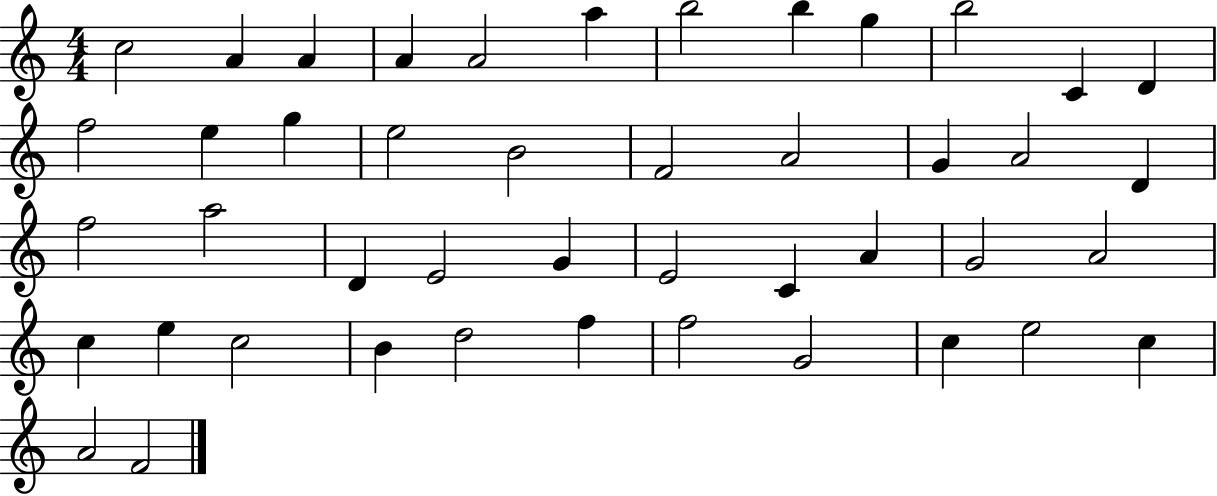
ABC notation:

X:1
T:
M:4/4
L:1/8
K:C
c4 A2 A2 | A2 A4 a2 | b4 b2 g2 | b4 C2 D2 |
f4 e2 g2 | e4 B4 | F4 A4 | G2 A4 D2 |
f4 a4 | D2 E4 G2 | E4 C2 A2 | G4 A4 |
c2 e2 c4 | B2 d4 f2 | f4 G4 | c2 e4 c2 |
A4 F4 |]